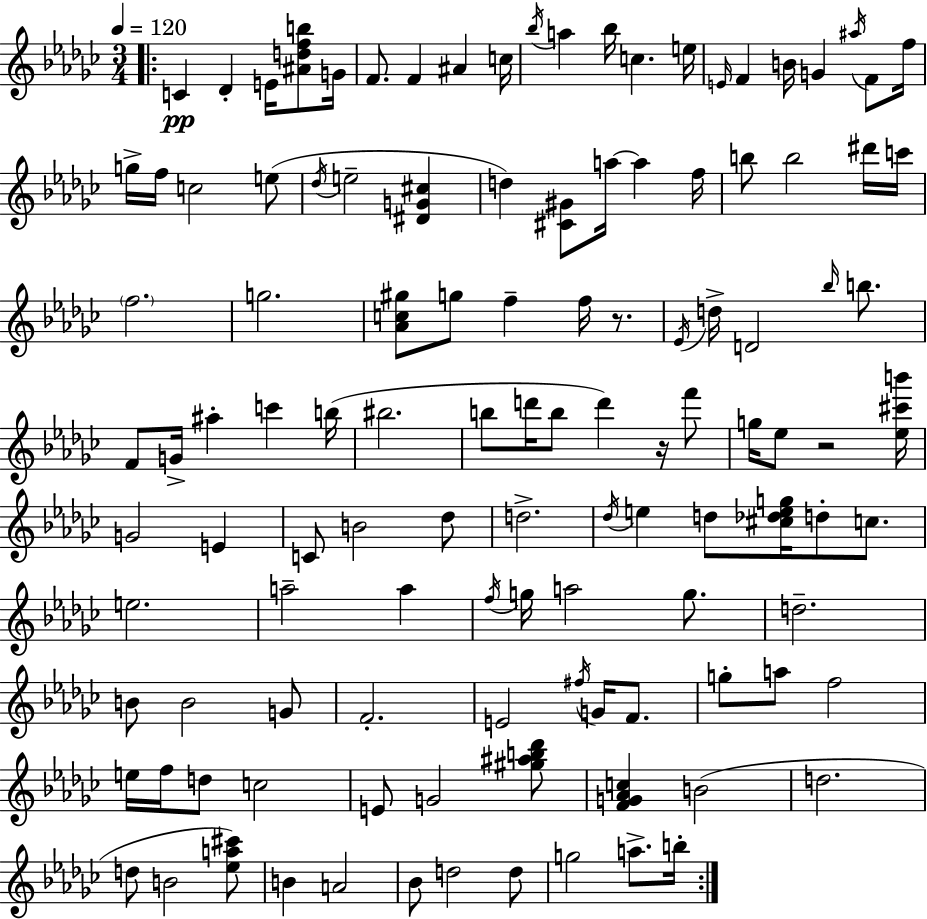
{
  \clef treble
  \numericTimeSignature
  \time 3/4
  \key ees \minor
  \tempo 4 = 120
  \repeat volta 2 { \bar ".|:" c'4\pp des'4-. e'16 <ais' d'' f'' b''>8 g'16 | f'8. f'4 ais'4 c''16 | \acciaccatura { bes''16 } a''4 bes''16 c''4. e''16 | \grace { e'16 } f'4 b'16 g'4 \acciaccatura { ais''16 } f'8 f''16 | \break g''16-> f''16 c''2 e''8( | \acciaccatura { des''16 } e''2-- <dis' g' cis''>4 | d''4) <cis' gis'>8 a''16~ a''4 f''16 | b''8 b''2 dis'''16 c'''16 | \break \parenthesize f''2. | g''2. | <aes' c'' gis''>8 g''8 f''4-- f''16 r8. | \acciaccatura { ees'16 } d''16-> d'2 \grace { bes''16 } b''8. | \break f'8 g'16-> ais''4-. c'''4 b''16( | bis''2. | b''8 d'''16 b''8 d'''4) r16 f'''8 | g''16 ees''8 r2 <ees'' cis''' b'''>16 | \break g'2 e'4 | c'8 b'2 des''8 | d''2.-> | \acciaccatura { des''16 } e''4 d''8 <cis'' des'' e'' g''>16 d''8-. c''8. | \break e''2. | a''2-- a''4 | \acciaccatura { f''16 } g''16 a''2 g''8. | d''2.-- | \break b'8 b'2 g'8 | f'2.-. | e'2 \acciaccatura { fis''16 } g'16 f'8. | g''8-. a''8 f''2 | \break e''16 f''16 d''8 c''2 | e'8 g'2 <gis'' ais'' b'' des'''>8 | <f' g' aes' c''>4 b'2( | d''2. | \break d''8 b'2 <ees'' a'' cis'''>8) | b'4 a'2 | bes'8 d''2 d''8 | g''2 a''8.-> b''16-. | \break }
}